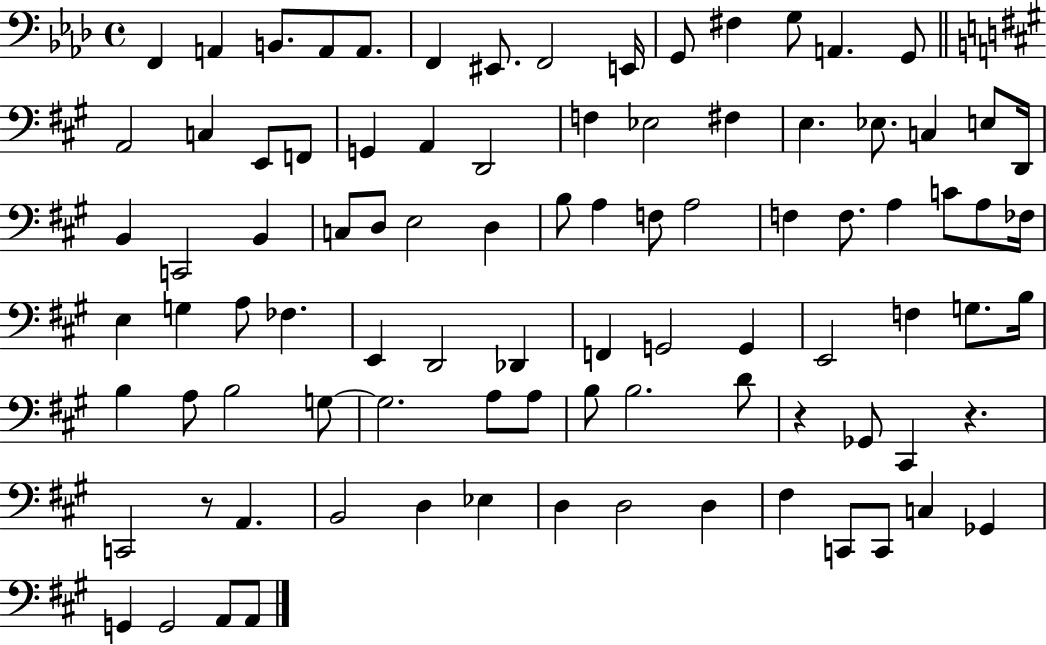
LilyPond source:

{
  \clef bass
  \time 4/4
  \defaultTimeSignature
  \key aes \major
  f,4 a,4 b,8. a,8 a,8. | f,4 eis,8. f,2 e,16 | g,8 fis4 g8 a,4. g,8 | \bar "||" \break \key a \major a,2 c4 e,8 f,8 | g,4 a,4 d,2 | f4 ees2 fis4 | e4. ees8. c4 e8 d,16 | \break b,4 c,2 b,4 | c8 d8 e2 d4 | b8 a4 f8 a2 | f4 f8. a4 c'8 a8 fes16 | \break e4 g4 a8 fes4. | e,4 d,2 des,4 | f,4 g,2 g,4 | e,2 f4 g8. b16 | \break b4 a8 b2 g8~ | g2. a8 a8 | b8 b2. d'8 | r4 ges,8 cis,4 r4. | \break c,2 r8 a,4. | b,2 d4 ees4 | d4 d2 d4 | fis4 c,8 c,8 c4 ges,4 | \break g,4 g,2 a,8 a,8 | \bar "|."
}